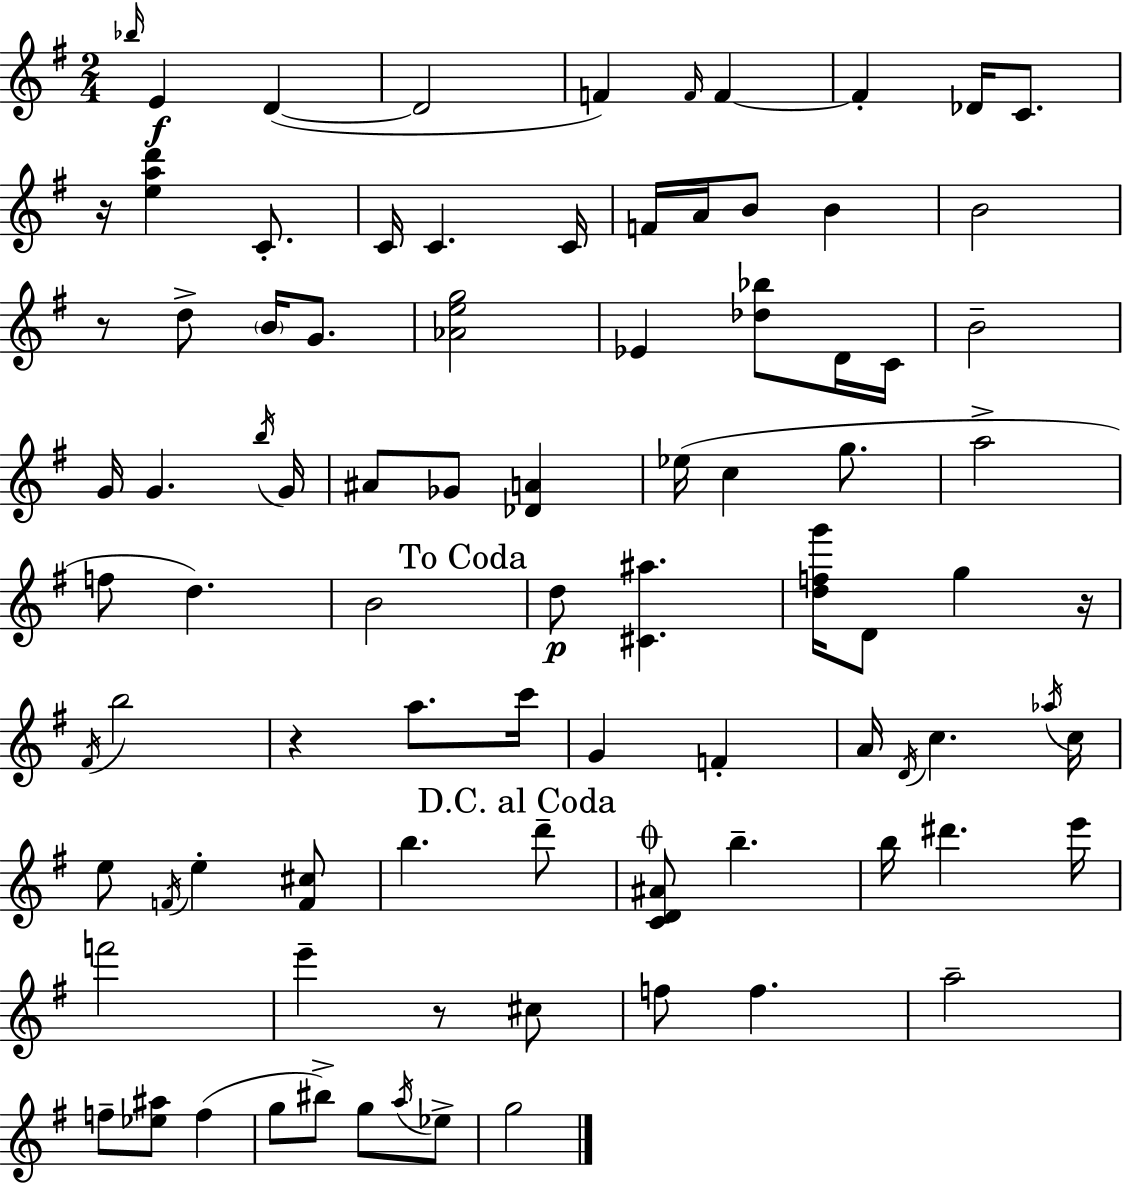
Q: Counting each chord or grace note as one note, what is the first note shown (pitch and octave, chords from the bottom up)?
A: Bb5